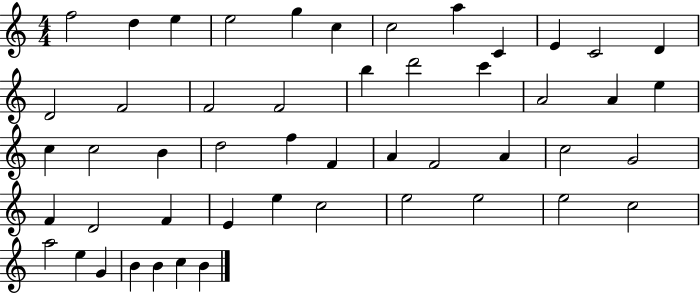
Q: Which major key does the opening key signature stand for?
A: C major